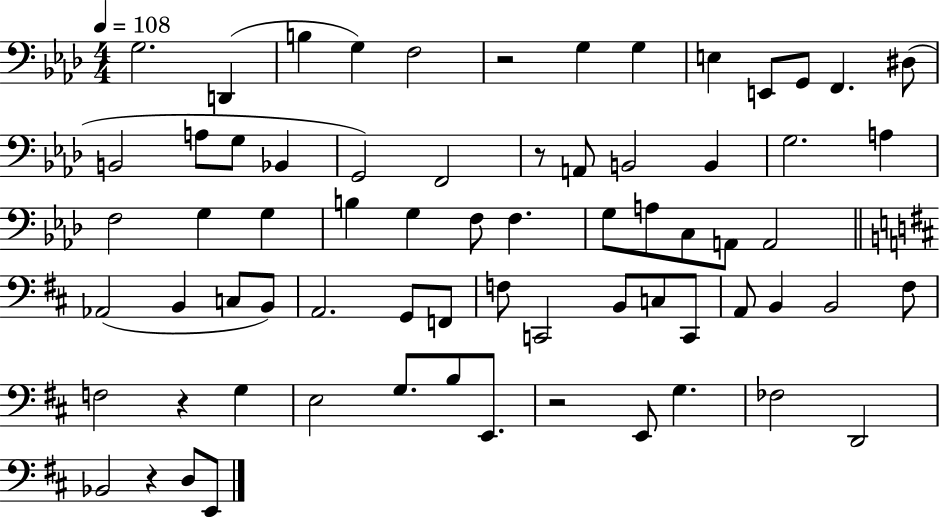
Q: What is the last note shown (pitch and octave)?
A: E2